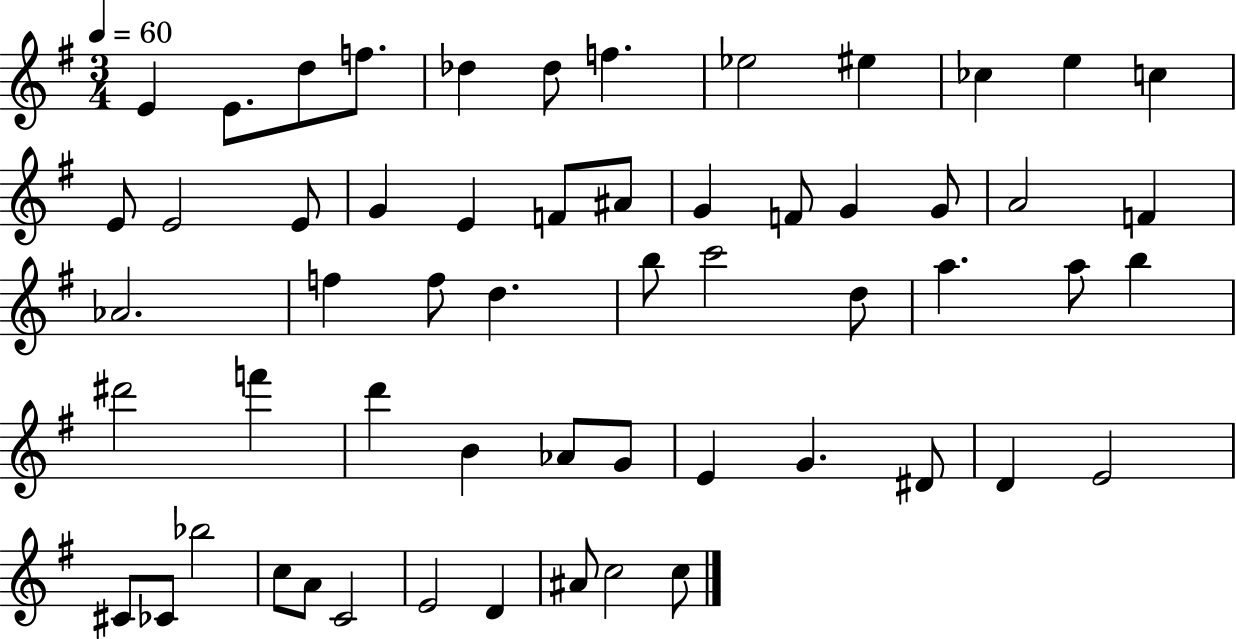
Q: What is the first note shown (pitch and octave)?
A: E4